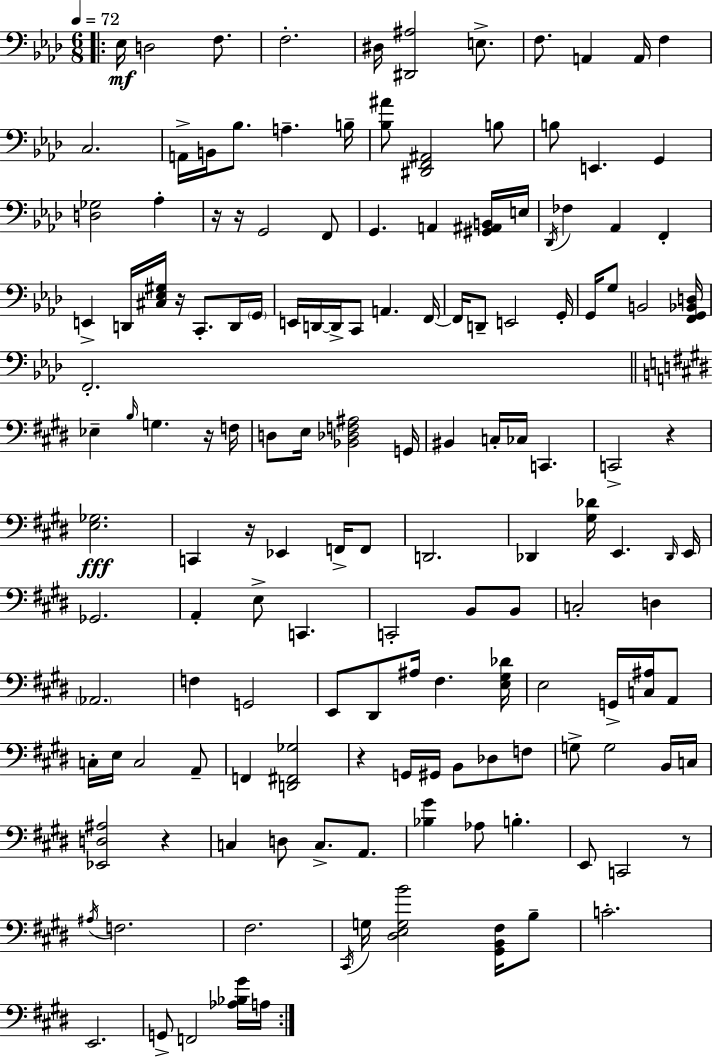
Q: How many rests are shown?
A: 9